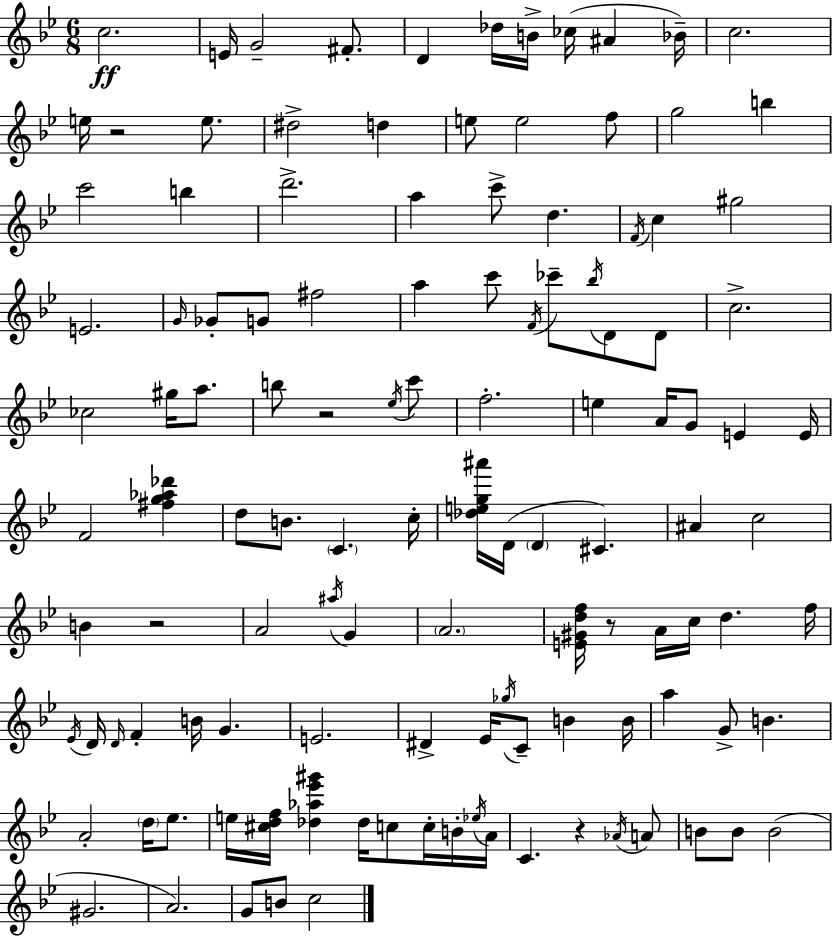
{
  \clef treble
  \numericTimeSignature
  \time 6/8
  \key g \minor
  c''2.\ff | e'16 g'2-- fis'8.-. | d'4 des''16 b'16-> ces''16( ais'4 bes'16--) | c''2. | \break e''16 r2 e''8. | dis''2-> d''4 | e''8 e''2 f''8 | g''2 b''4 | \break c'''2 b''4 | d'''2.-> | a''4 c'''8-> d''4. | \acciaccatura { f'16 } c''4 gis''2 | \break e'2. | \grace { g'16 } ges'8-. g'8 fis''2 | a''4 c'''8 \acciaccatura { f'16 } ces'''8-- \acciaccatura { bes''16 } d'8 d'8 | c''2.-> | \break ces''2 gis''16 a''8. | b''8 r2 \acciaccatura { ees''16 } c'''8 | f''2.-. | e''4 a'16 g'8 e'4 e'16 | \break f'2 <fis'' g'' aes'' des'''>4 | d''8 b'8. \parenthesize c'4. c''16-. | <des'' e'' g'' ais'''>16 d'16( \parenthesize d'4 cis'4.) | ais'4 c''2 | \break b'4 r2 | a'2 \acciaccatura { ais''16 } g'4 | \parenthesize a'2. | <e' gis' d'' f''>16 r8 a'16 c''16 d''4. f''16 | \break \acciaccatura { ees'16 } d'16 \grace { d'16 } f'4-. b'16 g'4. | e'2. | dis'4-> ees'16 \acciaccatura { ges''16 } c'8-- b'4 b'16 | a''4 g'8-> b'4. | \break a'2-. \parenthesize d''16 ees''8. | e''16 <cis'' d'' f''>16 <des'' aes'' ees''' gis'''>4 des''16 c''8 c''16-. b'16-. \acciaccatura { ees''16 } a'16 | c'4. r4 \acciaccatura { aes'16 } a'8 | b'8 b'8 b'2( | \break gis'2. | a'2.) | g'8 b'8 c''2 | \bar "|."
}